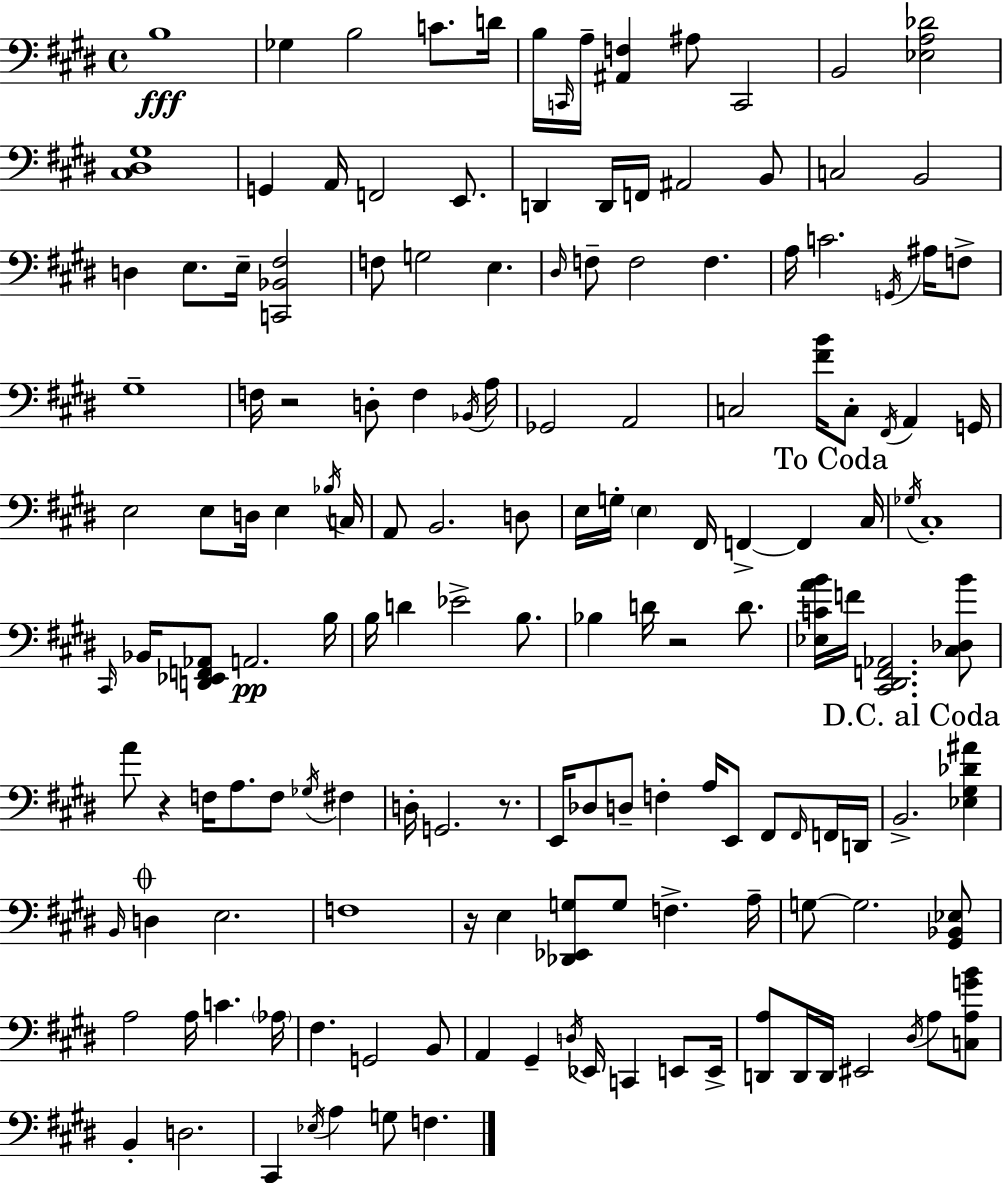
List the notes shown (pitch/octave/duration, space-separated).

B3/w Gb3/q B3/h C4/e. D4/s B3/s {C2/s} A3/s [A#2,F3]/q A#3/e C2/h B2/h [Eb3,A3,Db4]/h [C#3,D#3,G#3]/w G2/q A2/s F2/h E2/e. D2/q D2/s F2/s A#2/h B2/e C3/h B2/h D3/q E3/e. E3/s [C2,Bb2,F#3]/h F3/e G3/h E3/q. {D#3/s} F3/e F3/h F3/q. A3/s C4/h. {G2/s} A#3/s F3/e G#3/w F3/s R/h D3/e F3/q {Bb2/s} A3/s Gb2/h A2/h C3/h [F#4,B4]/s C3/e {F#2/s} A2/q G2/s E3/h E3/e D3/s E3/q {Bb3/s} C3/s A2/e B2/h. D3/e E3/s G3/s E3/q F#2/s F2/q F2/q C#3/s {Gb3/s} C#3/w {C#2/s} Bb2/s [D2,Eb2,F2,Ab2]/e A2/h. B3/s B3/s D4/q Eb4/h B3/e. Bb3/q D4/s R/h D4/e. [Eb3,C4,A4,B4]/s F4/s [C#2,D#2,F2,Ab2]/h. [C#3,Db3,B4]/e A4/e R/q F3/s A3/e. F3/e {Gb3/s} F#3/q D3/s G2/h. R/e. E2/s Db3/e D3/e F3/q A3/s E2/e F#2/e {F#2/s} F2/s D2/s B2/h. [Eb3,G#3,Db4,A#4]/q {B2/s} D3/q E3/h. F3/w R/s E3/q [Db2,Eb2,G3]/e G3/e F3/q. A3/s G3/e G3/h. [G#2,Bb2,Eb3]/e A3/h A3/s C4/q. Ab3/s F#3/q. G2/h B2/e A2/q G#2/q {D3/s} Eb2/s C2/q E2/e E2/s [D2,A3]/e D2/s D2/s E#2/h {D#3/s} A3/e [C3,A3,G4,B4]/e B2/q D3/h. C#2/q {Eb3/s} A3/q G3/e F3/q.